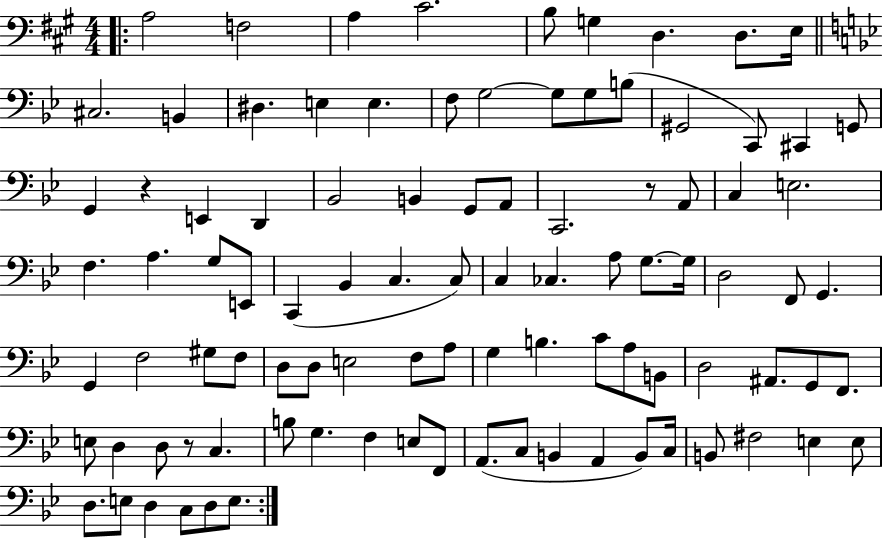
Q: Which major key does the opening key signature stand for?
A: A major